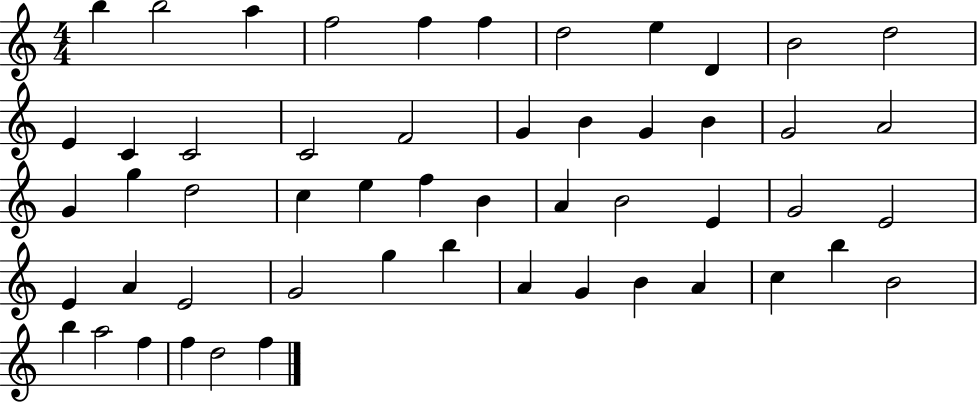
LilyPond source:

{
  \clef treble
  \numericTimeSignature
  \time 4/4
  \key c \major
  b''4 b''2 a''4 | f''2 f''4 f''4 | d''2 e''4 d'4 | b'2 d''2 | \break e'4 c'4 c'2 | c'2 f'2 | g'4 b'4 g'4 b'4 | g'2 a'2 | \break g'4 g''4 d''2 | c''4 e''4 f''4 b'4 | a'4 b'2 e'4 | g'2 e'2 | \break e'4 a'4 e'2 | g'2 g''4 b''4 | a'4 g'4 b'4 a'4 | c''4 b''4 b'2 | \break b''4 a''2 f''4 | f''4 d''2 f''4 | \bar "|."
}